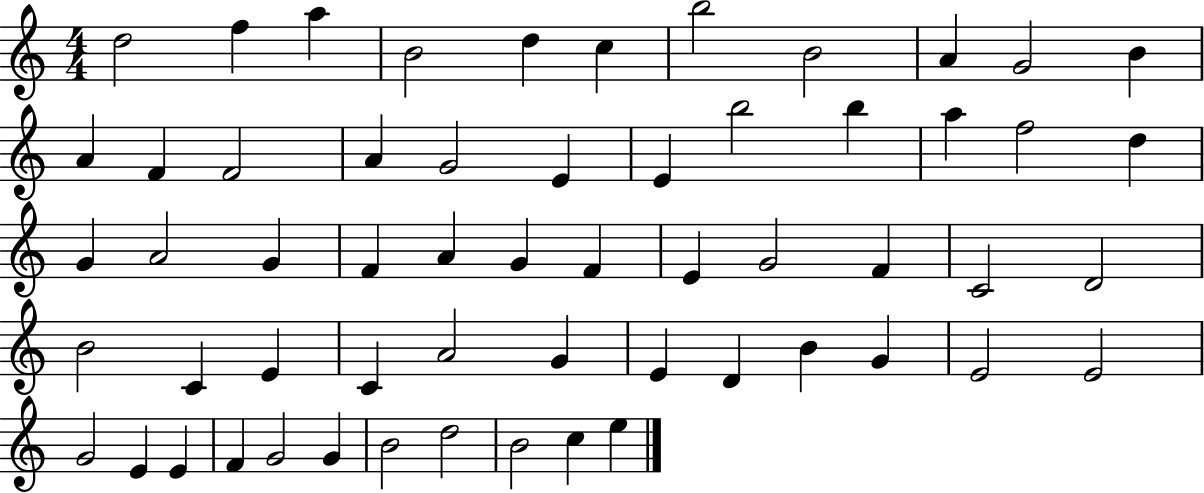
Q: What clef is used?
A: treble